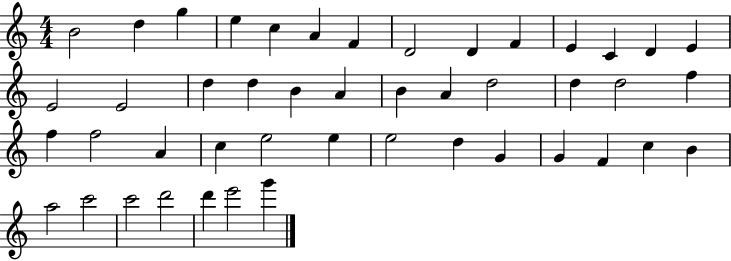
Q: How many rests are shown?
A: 0